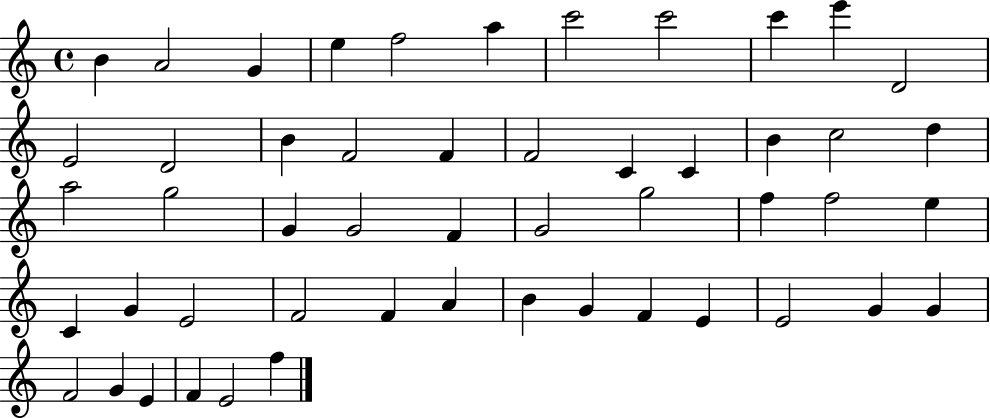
X:1
T:
M:C
L:1/8
K:C
B2 A4 G2 | e2 f4 a2 | c'4 c'4 | c'2 e'2 D4 |
E4 D4 | B2 F4 F2 | F4 C2 C2 | B2 c4 d2 |
a4 g4 | G2 G4 F2 | G4 g4 | f2 f4 e2 |
C2 G2 E4 | F4 F2 A2 | B2 G2 F2 E2 | E4 G2 G2 |
F4 G2 E2 | F2 E4 f2 |]